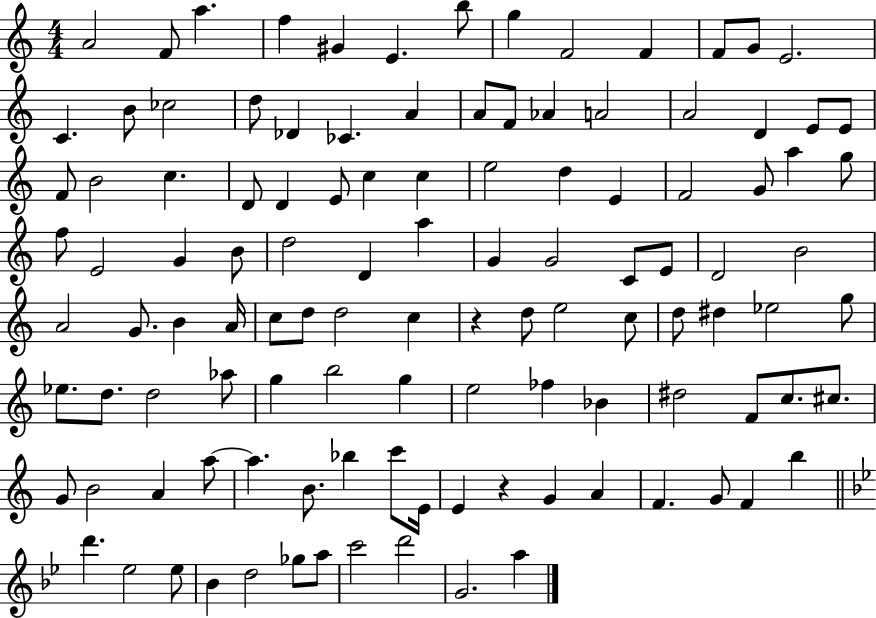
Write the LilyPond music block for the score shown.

{
  \clef treble
  \numericTimeSignature
  \time 4/4
  \key c \major
  a'2 f'8 a''4. | f''4 gis'4 e'4. b''8 | g''4 f'2 f'4 | f'8 g'8 e'2. | \break c'4. b'8 ces''2 | d''8 des'4 ces'4. a'4 | a'8 f'8 aes'4 a'2 | a'2 d'4 e'8 e'8 | \break f'8 b'2 c''4. | d'8 d'4 e'8 c''4 c''4 | e''2 d''4 e'4 | f'2 g'8 a''4 g''8 | \break f''8 e'2 g'4 b'8 | d''2 d'4 a''4 | g'4 g'2 c'8 e'8 | d'2 b'2 | \break a'2 g'8. b'4 a'16 | c''8 d''8 d''2 c''4 | r4 d''8 e''2 c''8 | d''8 dis''4 ees''2 g''8 | \break ees''8. d''8. d''2 aes''8 | g''4 b''2 g''4 | e''2 fes''4 bes'4 | dis''2 f'8 c''8. cis''8. | \break g'8 b'2 a'4 a''8~ | a''4. b'8. bes''4 c'''8 e'16 | e'4 r4 g'4 a'4 | f'4. g'8 f'4 b''4 | \break \bar "||" \break \key g \minor d'''4. ees''2 ees''8 | bes'4 d''2 ges''8 a''8 | c'''2 d'''2 | g'2. a''4 | \break \bar "|."
}